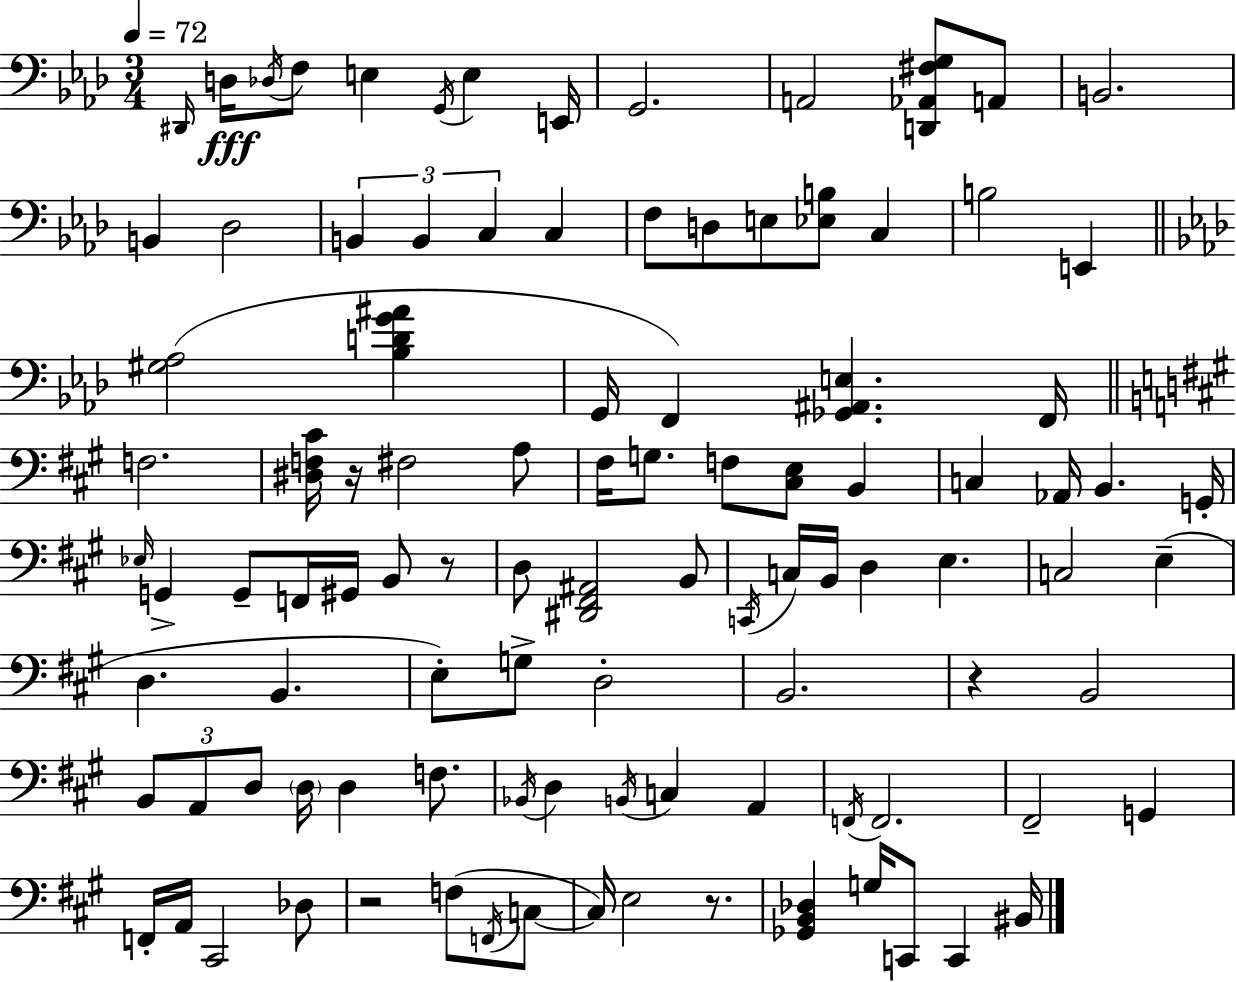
{D#2/s} D3/s {Db3/s} F3/e E3/q {G2/s} E3/q E2/s G2/h. A2/h [D2,Ab2,F#3,G3]/e A2/e B2/h. B2/q Db3/h 3(B2/q B2/q C3/q) C3/q F3/e D3/e E3/e [Eb3,B3]/e C3/q B3/h E2/q [G#3,Ab3]/h [Bb3,D4,G4,A#4]/q G2/s F2/q [Gb2,A#2,E3]/q. F2/s F3/h. [D#3,F3,C#4]/s R/s F#3/h A3/e F#3/s G3/e. F3/e [C#3,E3]/e B2/q C3/q Ab2/s B2/q. G2/s {Eb3/s} G2/q G2/e F2/s G#2/s B2/e R/e D3/e [D#2,F#2,A#2]/h B2/e {C2/s} C3/s B2/s D3/q E3/q. C3/h E3/q D3/q. B2/q. E3/e G3/e D3/h B2/h. R/q B2/h 3(B2/e A2/e D3/e) D3/s D3/q F3/e. {Bb2/s} D3/q {B2/s} C3/q A2/q {F2/s} F2/h. F#2/h G2/q F2/s A2/s C#2/h Db3/e R/h F3/e {F2/s} C3/e C3/s E3/h R/e. [Gb2,B2,Db3]/q G3/s C2/e C2/q B#2/s